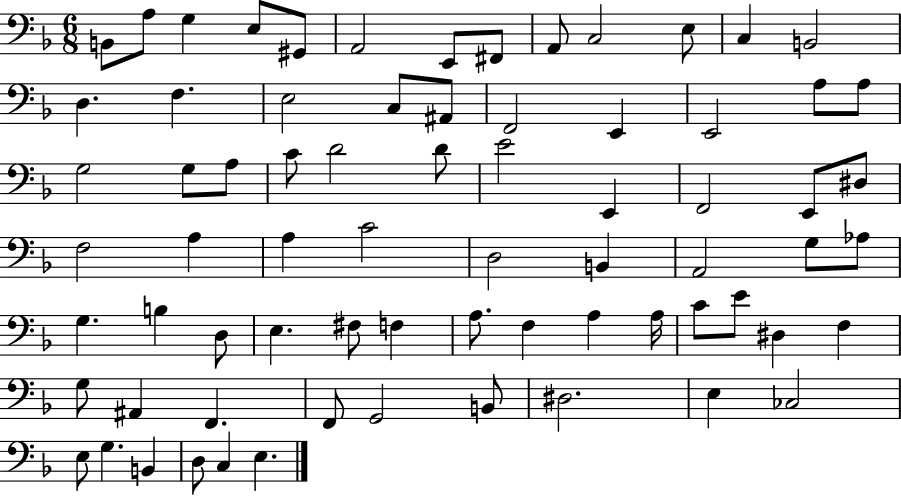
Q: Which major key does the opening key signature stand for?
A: F major